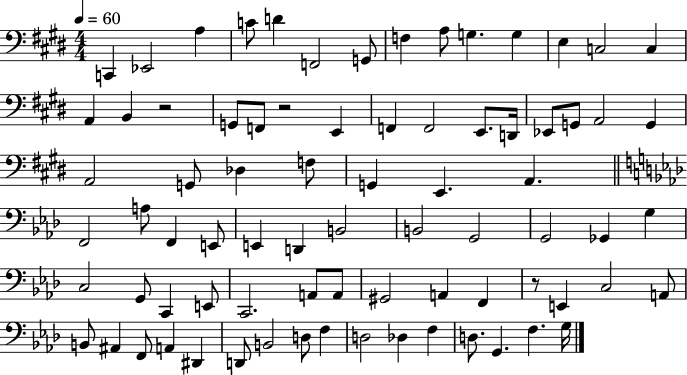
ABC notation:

X:1
T:
M:4/4
L:1/8
Q:1/4=60
K:E clef=bass
=C,,2 _E,,4 A,2 | =C =D2 =F,,4 =G,, | =F,2 A, =G,3 =G,2 | E,2 =C,4 =C,2 |
A,,2 B,,2 z4 | =G,, =F,, z4 E,,2 | =F,,2 =F,,4 E,,3/2 =D,,/2 | _E,, =G,, A,,4 =G,,2 |
A,,4 =G,, _D,2 =F, | =G,,2 E,,3 A,,3 ||
K:Ab clef=bass
F,,4 =A, F,,2 =E,, | =E,,2 =D,,2 =B,,4 | =B,,4 G,,4 | G,,4 _G,,2 =G,2 |
C,4 G,, C,,2 =E,, | C,,6 =A,, =A,, | ^G,,4 =A,,2 F,,2 | z =E,,2 C,4 =A,, |
=B,, ^A,,2 F,, =A,,2 ^D,,2 | =D,, =B,,4 =D, F,2 | =D,4 _D,2 F,2 | =D,3/2 G,,3 F,3 G,/2 |]